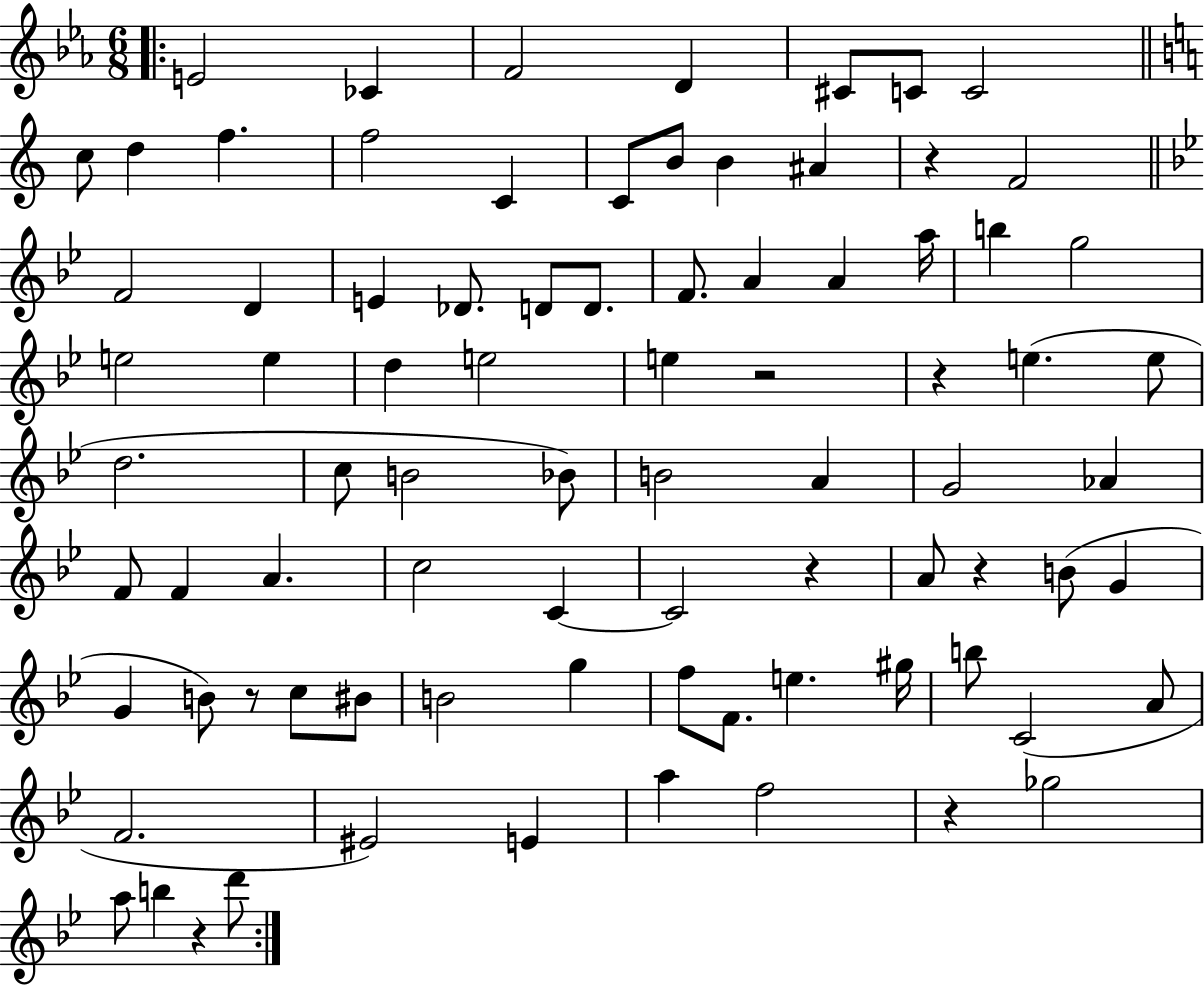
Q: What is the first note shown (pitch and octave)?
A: E4